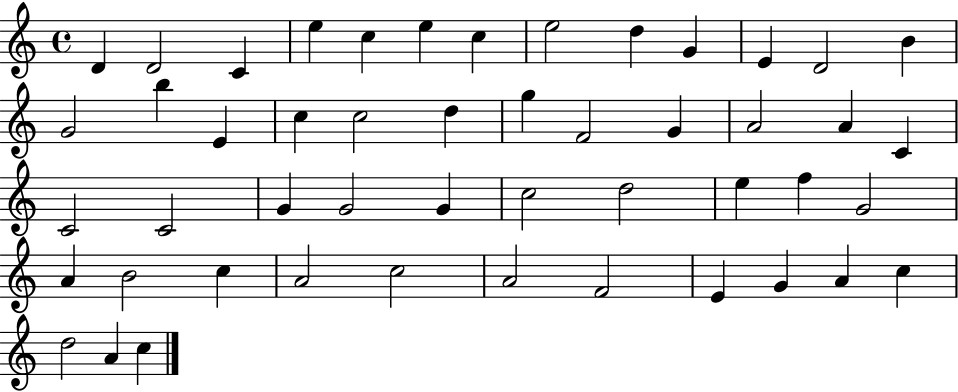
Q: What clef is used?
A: treble